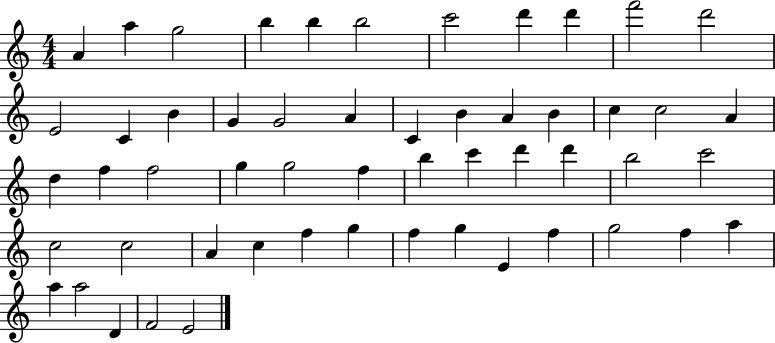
A4/q A5/q G5/h B5/q B5/q B5/h C6/h D6/q D6/q F6/h D6/h E4/h C4/q B4/q G4/q G4/h A4/q C4/q B4/q A4/q B4/q C5/q C5/h A4/q D5/q F5/q F5/h G5/q G5/h F5/q B5/q C6/q D6/q D6/q B5/h C6/h C5/h C5/h A4/q C5/q F5/q G5/q F5/q G5/q E4/q F5/q G5/h F5/q A5/q A5/q A5/h D4/q F4/h E4/h